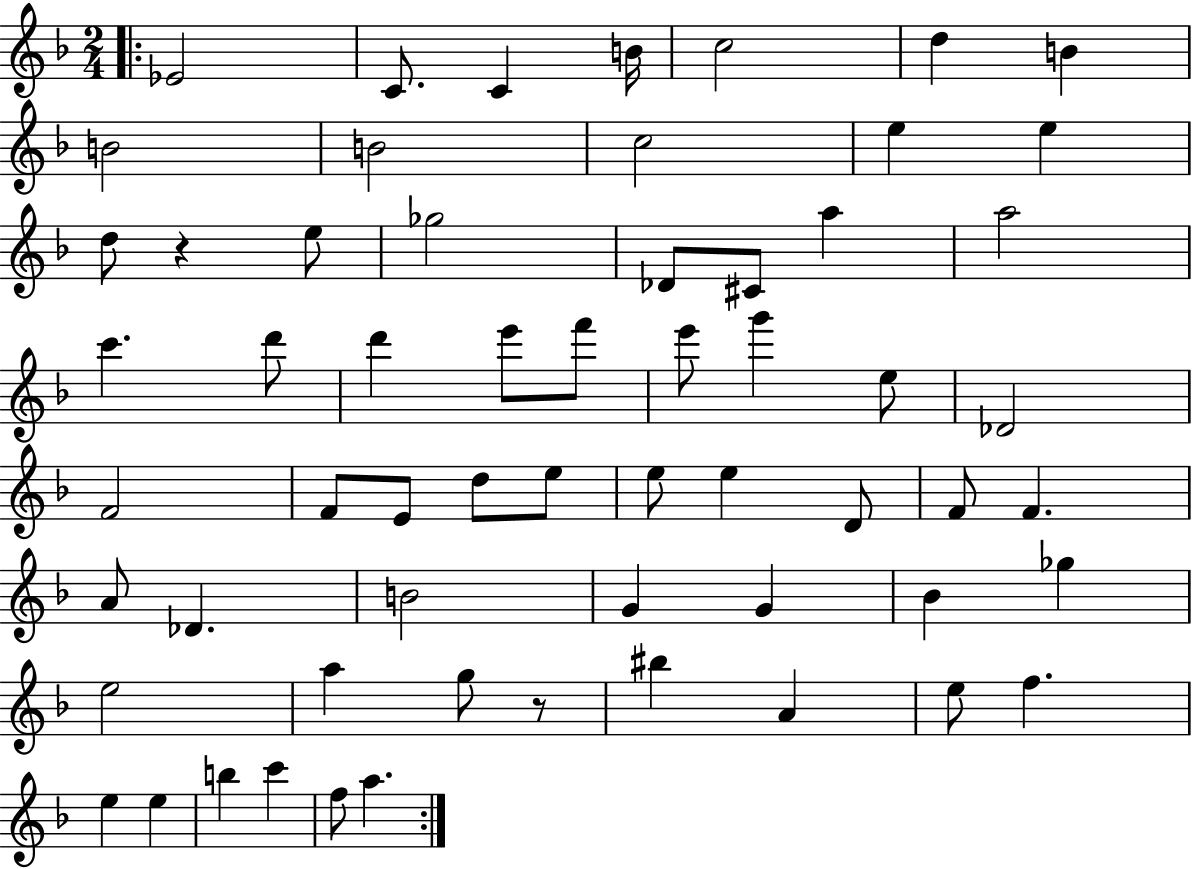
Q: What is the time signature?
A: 2/4